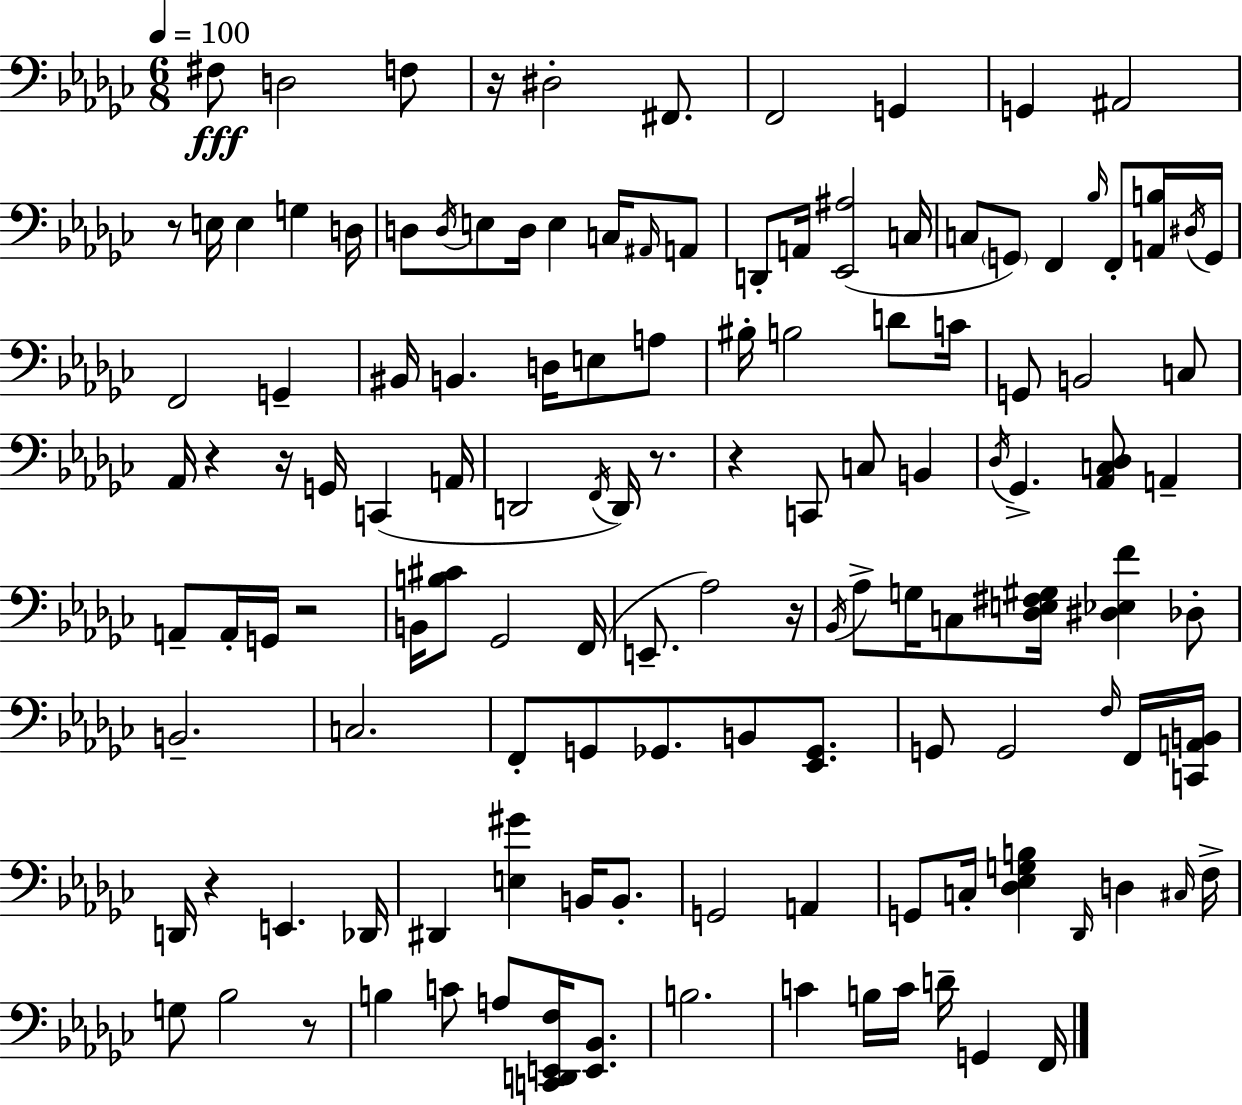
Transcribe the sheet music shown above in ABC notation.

X:1
T:
M:6/8
L:1/8
Q:1/4=100
K:Ebm clef=bass
!fff!^F, =D,4 =F, | z/2 .^D,4 ^F,,3/2 | F,,4 =G,,2 | =G,,2 ^A,,4 |
z =E,/2 =E,2 =G,2 =D,/2 | =D, {/=D,/2} =E, =D,/2 =E,2 =C,/2 {^A,,/2} =A,, | .=D,, =A,,/2 ([E,,^A,]4 =C,/2 | =C, =G,,) F,,2 {B,/2} .F,, [=A,,=B,]/2 {/^D,/2} =G,,/2 |
F,,4 !tenuto!=G,,2 | ^B,,/2 =B,,3 =D,/2 =E, =A, | .^B,/2 =B,4 =D =C/2 | =G,, =B,,4 =C, |
A,,/2 z2 z/2 =G,,/2 (=C,,2 =A,,/2 | =D,,4 {/F,,/2} =D,,/2) z3/2 | z2 =C,, =C, =B,,2 | {/D,/2} !accent!G,,3 [A,,=C,D,] !tenuto!=A,,2 |
!tenuto!=A,, .=A,,/2 =G,,/2 z4 | =B,,/2 [=B,^C] G,,4 (F,,/2 | !tenuto!=E,,3/2 A,4) z/2 | {/B,,/2} !accent!A, =G,/2 =C, [D,=E,^F,^G,]/2 [^D,_E,=F]2 ._D, |
!tenuto!=B,,6 | =C,6 | .F,, =G,, _G,,3/2 =B,, [E,,_G,,]3/2 | =G,, =G,,4 {F,/2} F,,/2 [=C,,=A,,=B,,]/2 |
=D,,/2 z2 =E,,3 _D,,/2 | ^D,,2 [=E,^G]2 =B,,/2 .=B,,3/2 | =G,,4 =A,,2 | =G,, .=C,/2 [D,E,=G,=B,]2 {D,,/2} =D,2 {^C,/2} !accent!F,/2 |
=G, B,4 z | =B,2 =C =A, [=C,,=D,,=E,,F,]/2 [=E,,_B,,]3/2 | =B,6 | =C2 =B,/2 =C/2 !tenuto!=D/2 =G,,2 F,,/2 |]